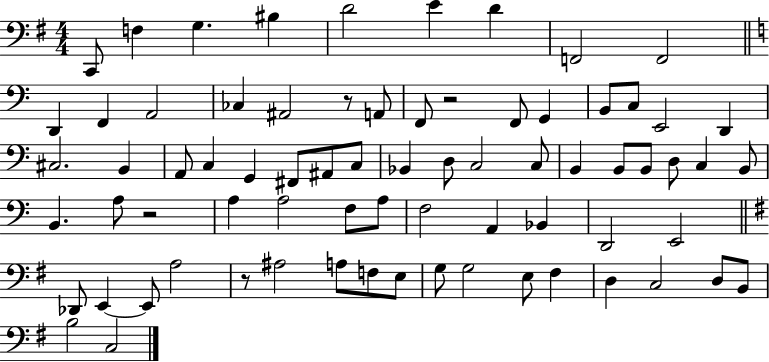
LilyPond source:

{
  \clef bass
  \numericTimeSignature
  \time 4/4
  \key g \major
  c,8 f4 g4. bis4 | d'2 e'4 d'4 | f,2 f,2 | \bar "||" \break \key c \major d,4 f,4 a,2 | ces4 ais,2 r8 a,8 | f,8 r2 f,8 g,4 | b,8 c8 e,2 d,4 | \break cis2. b,4 | a,8 c4 g,4 fis,8 ais,8 c8 | bes,4 d8 c2 c8 | b,4 b,8 b,8 d8 c4 b,8 | \break b,4. a8 r2 | a4 a2 f8 a8 | f2 a,4 bes,4 | d,2 e,2 | \break \bar "||" \break \key g \major des,8 e,4~ e,8 a2 | r8 ais2 a8 f8 e8 | g8 g2 e8 fis4 | d4 c2 d8 b,8 | \break b2 c2 | \bar "|."
}